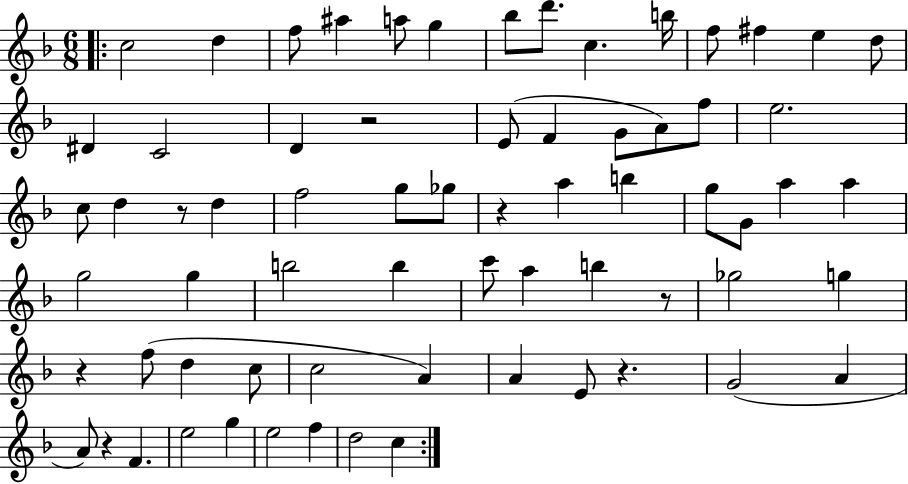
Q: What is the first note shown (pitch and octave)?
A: C5